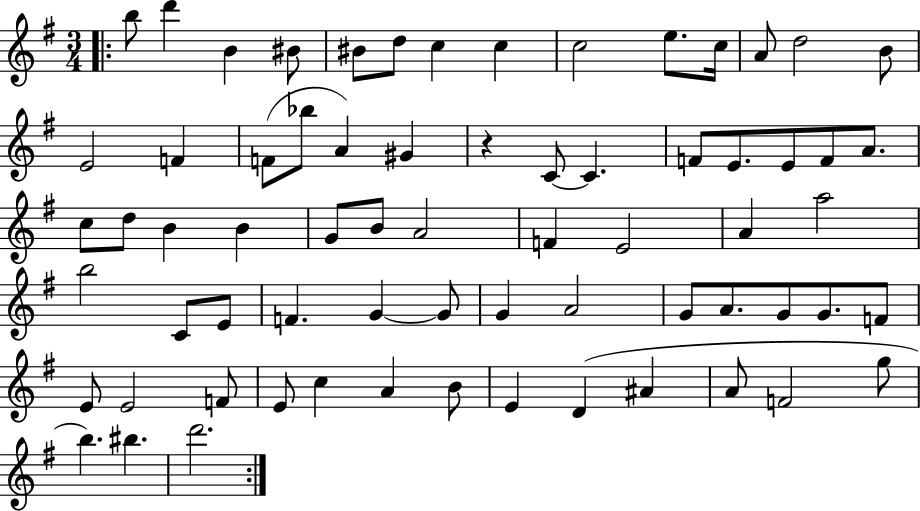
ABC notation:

X:1
T:
M:3/4
L:1/8
K:G
|: b d'2 B2 ^B | ^B d c2 c2 | c4 e3/2 c/2 | A d4 B |
E4 =F2 | (=F _b A2) ^G2 | z2 C- C3 | =F E3/2 E =F A3/2 |
c d B2 B2 | G B A4 | =F2 E4 | A2 a4 |
b4 C E | =F3 G2- G | G2 A4 | G A3/2 G G3/2 =F |
E E4 =F | E c2 A2 B | E2 (D2 ^A2 | A =F4 g |
b3) ^b3 | d'6 :|